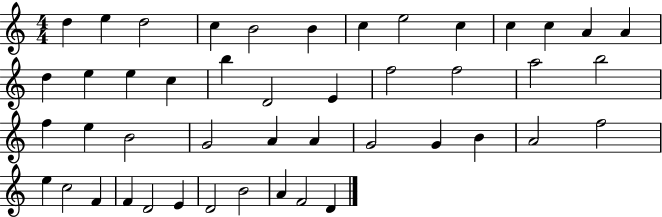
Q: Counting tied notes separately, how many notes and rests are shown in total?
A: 46